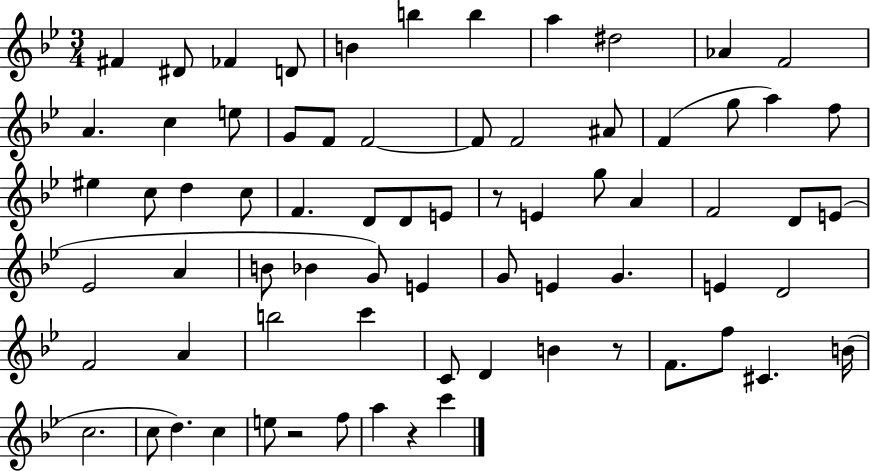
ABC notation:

X:1
T:
M:3/4
L:1/8
K:Bb
^F2 ^D _F2 =D | =B2 =b2 =b2 | a2 ^d4 | _A2 F4 |
A3 c2 =e | G F F4- | F F4 ^A | (F2 g a2) f |
^e2 c d2 c | F3 D D =E | z =E2 g A2 | F4 D (=E |
E4 A2 | =B _B2 G) =E2 | G =E2 G3 | =E2 D4 |
F4 A2 | =b4 c'2 | C D2 =B2 z | F3/2 f ^C3 (=B/2 |
c6 | c d3) c2 | =e z4 f | a2 z2 c'2 |]